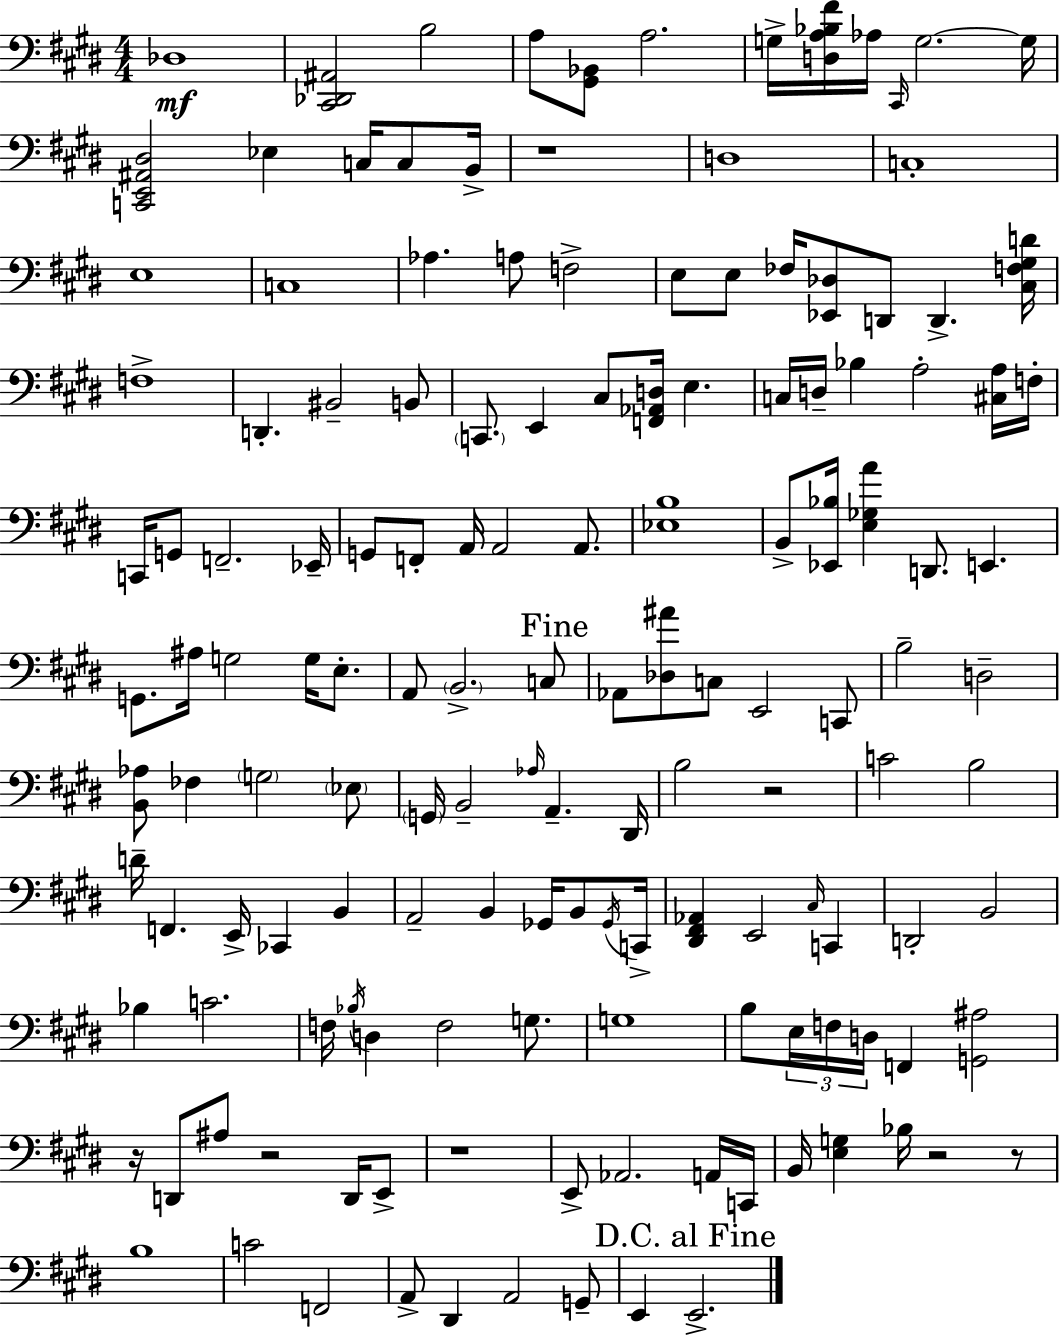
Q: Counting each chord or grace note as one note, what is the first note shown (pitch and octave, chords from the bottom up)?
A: Db3